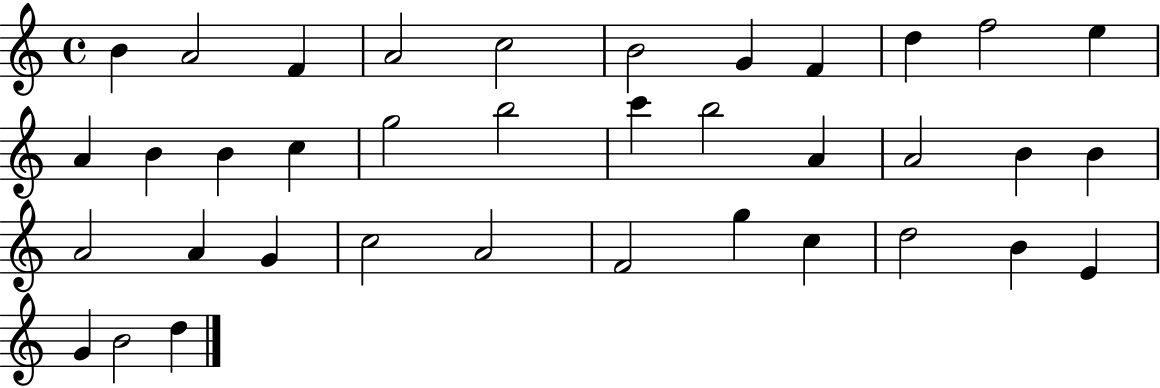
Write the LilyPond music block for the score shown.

{
  \clef treble
  \time 4/4
  \defaultTimeSignature
  \key c \major
  b'4 a'2 f'4 | a'2 c''2 | b'2 g'4 f'4 | d''4 f''2 e''4 | \break a'4 b'4 b'4 c''4 | g''2 b''2 | c'''4 b''2 a'4 | a'2 b'4 b'4 | \break a'2 a'4 g'4 | c''2 a'2 | f'2 g''4 c''4 | d''2 b'4 e'4 | \break g'4 b'2 d''4 | \bar "|."
}